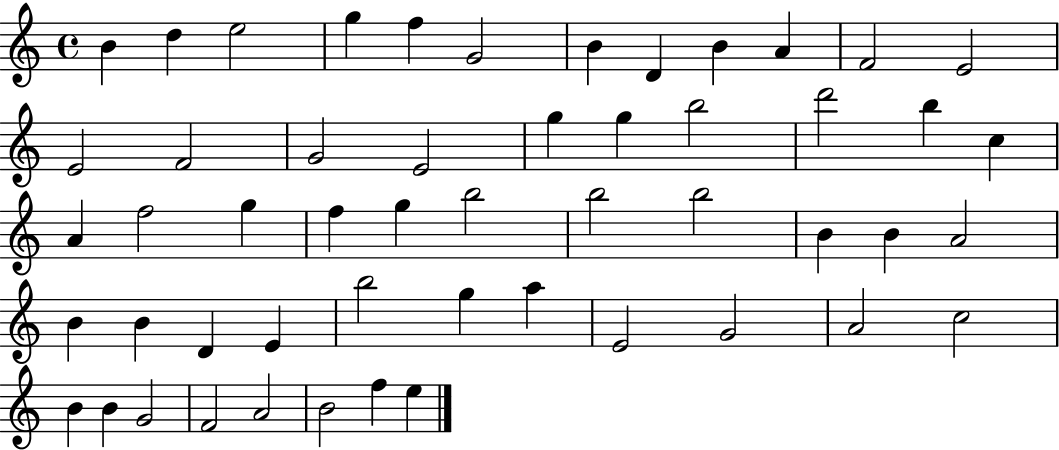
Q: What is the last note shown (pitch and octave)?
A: E5